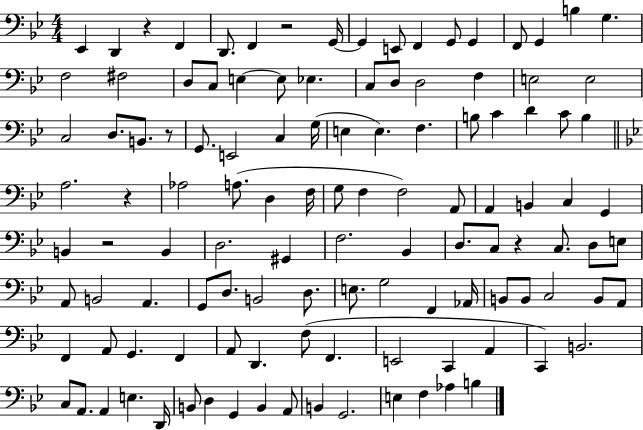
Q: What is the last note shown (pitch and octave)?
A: B3